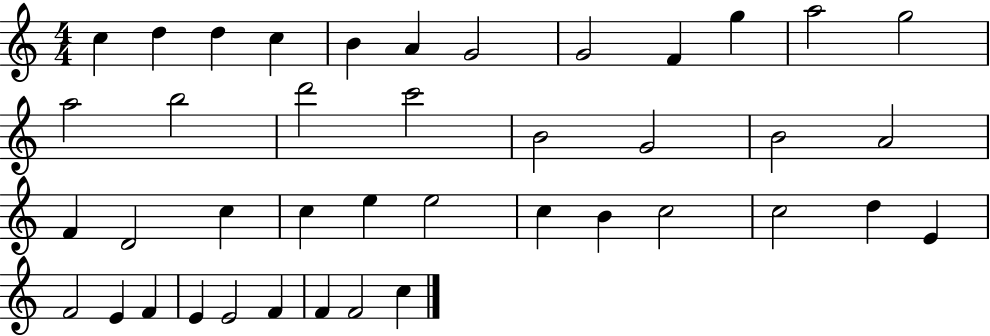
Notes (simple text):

C5/q D5/q D5/q C5/q B4/q A4/q G4/h G4/h F4/q G5/q A5/h G5/h A5/h B5/h D6/h C6/h B4/h G4/h B4/h A4/h F4/q D4/h C5/q C5/q E5/q E5/h C5/q B4/q C5/h C5/h D5/q E4/q F4/h E4/q F4/q E4/q E4/h F4/q F4/q F4/h C5/q